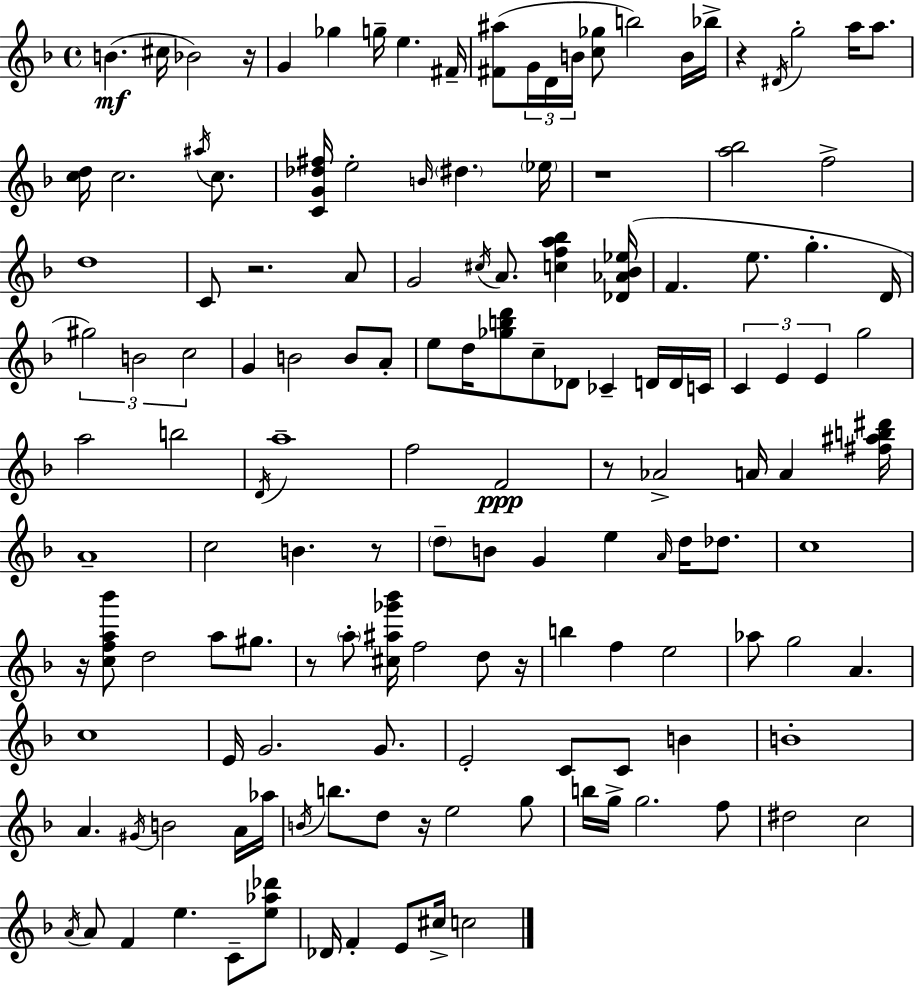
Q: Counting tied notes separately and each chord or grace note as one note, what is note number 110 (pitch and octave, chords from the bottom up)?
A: B4